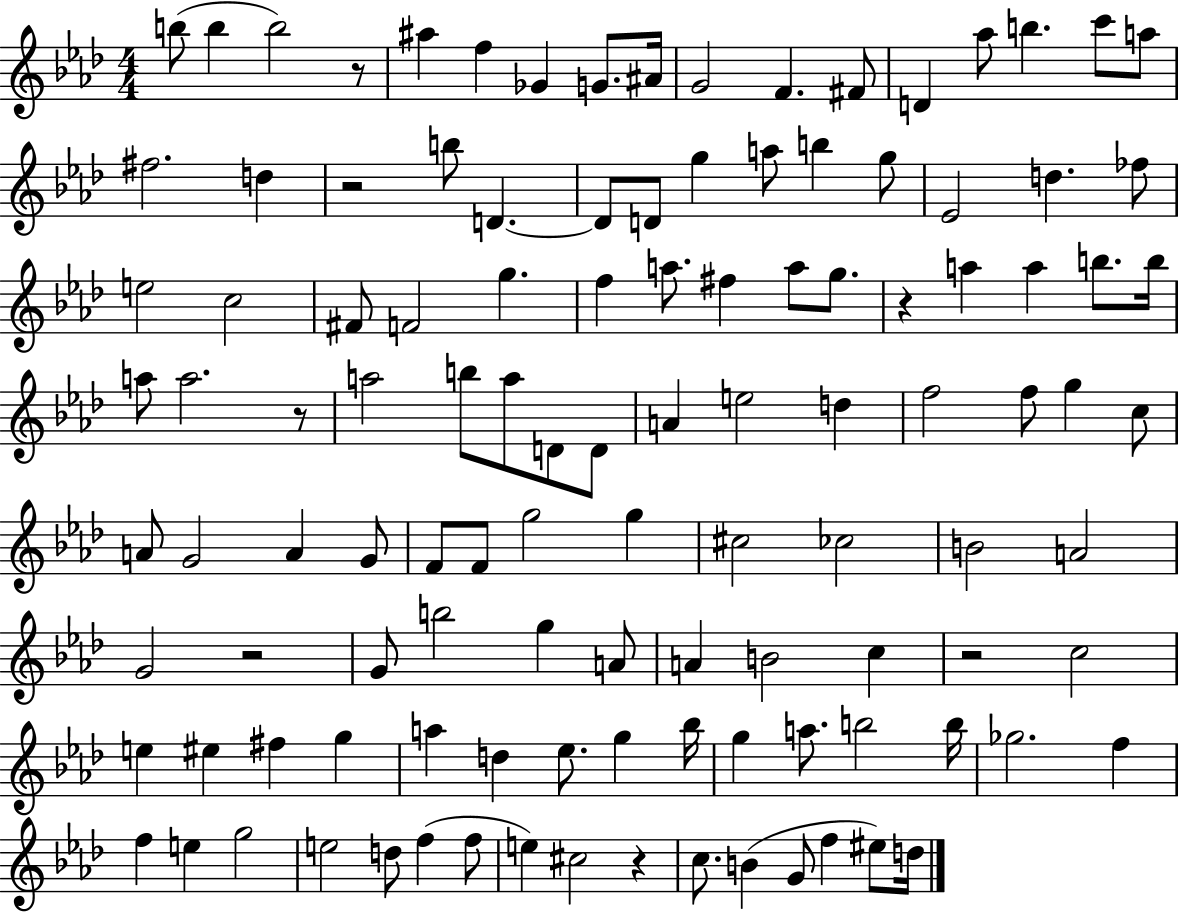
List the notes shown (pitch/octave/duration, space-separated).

B5/e B5/q B5/h R/e A#5/q F5/q Gb4/q G4/e. A#4/s G4/h F4/q. F#4/e D4/q Ab5/e B5/q. C6/e A5/e F#5/h. D5/q R/h B5/e D4/q. D4/e D4/e G5/q A5/e B5/q G5/e Eb4/h D5/q. Fb5/e E5/h C5/h F#4/e F4/h G5/q. F5/q A5/e. F#5/q A5/e G5/e. R/q A5/q A5/q B5/e. B5/s A5/e A5/h. R/e A5/h B5/e A5/e D4/e D4/e A4/q E5/h D5/q F5/h F5/e G5/q C5/e A4/e G4/h A4/q G4/e F4/e F4/e G5/h G5/q C#5/h Cb5/h B4/h A4/h G4/h R/h G4/e B5/h G5/q A4/e A4/q B4/h C5/q R/h C5/h E5/q E#5/q F#5/q G5/q A5/q D5/q Eb5/e. G5/q Bb5/s G5/q A5/e. B5/h B5/s Gb5/h. F5/q F5/q E5/q G5/h E5/h D5/e F5/q F5/e E5/q C#5/h R/q C5/e. B4/q G4/e F5/q E#5/e D5/s